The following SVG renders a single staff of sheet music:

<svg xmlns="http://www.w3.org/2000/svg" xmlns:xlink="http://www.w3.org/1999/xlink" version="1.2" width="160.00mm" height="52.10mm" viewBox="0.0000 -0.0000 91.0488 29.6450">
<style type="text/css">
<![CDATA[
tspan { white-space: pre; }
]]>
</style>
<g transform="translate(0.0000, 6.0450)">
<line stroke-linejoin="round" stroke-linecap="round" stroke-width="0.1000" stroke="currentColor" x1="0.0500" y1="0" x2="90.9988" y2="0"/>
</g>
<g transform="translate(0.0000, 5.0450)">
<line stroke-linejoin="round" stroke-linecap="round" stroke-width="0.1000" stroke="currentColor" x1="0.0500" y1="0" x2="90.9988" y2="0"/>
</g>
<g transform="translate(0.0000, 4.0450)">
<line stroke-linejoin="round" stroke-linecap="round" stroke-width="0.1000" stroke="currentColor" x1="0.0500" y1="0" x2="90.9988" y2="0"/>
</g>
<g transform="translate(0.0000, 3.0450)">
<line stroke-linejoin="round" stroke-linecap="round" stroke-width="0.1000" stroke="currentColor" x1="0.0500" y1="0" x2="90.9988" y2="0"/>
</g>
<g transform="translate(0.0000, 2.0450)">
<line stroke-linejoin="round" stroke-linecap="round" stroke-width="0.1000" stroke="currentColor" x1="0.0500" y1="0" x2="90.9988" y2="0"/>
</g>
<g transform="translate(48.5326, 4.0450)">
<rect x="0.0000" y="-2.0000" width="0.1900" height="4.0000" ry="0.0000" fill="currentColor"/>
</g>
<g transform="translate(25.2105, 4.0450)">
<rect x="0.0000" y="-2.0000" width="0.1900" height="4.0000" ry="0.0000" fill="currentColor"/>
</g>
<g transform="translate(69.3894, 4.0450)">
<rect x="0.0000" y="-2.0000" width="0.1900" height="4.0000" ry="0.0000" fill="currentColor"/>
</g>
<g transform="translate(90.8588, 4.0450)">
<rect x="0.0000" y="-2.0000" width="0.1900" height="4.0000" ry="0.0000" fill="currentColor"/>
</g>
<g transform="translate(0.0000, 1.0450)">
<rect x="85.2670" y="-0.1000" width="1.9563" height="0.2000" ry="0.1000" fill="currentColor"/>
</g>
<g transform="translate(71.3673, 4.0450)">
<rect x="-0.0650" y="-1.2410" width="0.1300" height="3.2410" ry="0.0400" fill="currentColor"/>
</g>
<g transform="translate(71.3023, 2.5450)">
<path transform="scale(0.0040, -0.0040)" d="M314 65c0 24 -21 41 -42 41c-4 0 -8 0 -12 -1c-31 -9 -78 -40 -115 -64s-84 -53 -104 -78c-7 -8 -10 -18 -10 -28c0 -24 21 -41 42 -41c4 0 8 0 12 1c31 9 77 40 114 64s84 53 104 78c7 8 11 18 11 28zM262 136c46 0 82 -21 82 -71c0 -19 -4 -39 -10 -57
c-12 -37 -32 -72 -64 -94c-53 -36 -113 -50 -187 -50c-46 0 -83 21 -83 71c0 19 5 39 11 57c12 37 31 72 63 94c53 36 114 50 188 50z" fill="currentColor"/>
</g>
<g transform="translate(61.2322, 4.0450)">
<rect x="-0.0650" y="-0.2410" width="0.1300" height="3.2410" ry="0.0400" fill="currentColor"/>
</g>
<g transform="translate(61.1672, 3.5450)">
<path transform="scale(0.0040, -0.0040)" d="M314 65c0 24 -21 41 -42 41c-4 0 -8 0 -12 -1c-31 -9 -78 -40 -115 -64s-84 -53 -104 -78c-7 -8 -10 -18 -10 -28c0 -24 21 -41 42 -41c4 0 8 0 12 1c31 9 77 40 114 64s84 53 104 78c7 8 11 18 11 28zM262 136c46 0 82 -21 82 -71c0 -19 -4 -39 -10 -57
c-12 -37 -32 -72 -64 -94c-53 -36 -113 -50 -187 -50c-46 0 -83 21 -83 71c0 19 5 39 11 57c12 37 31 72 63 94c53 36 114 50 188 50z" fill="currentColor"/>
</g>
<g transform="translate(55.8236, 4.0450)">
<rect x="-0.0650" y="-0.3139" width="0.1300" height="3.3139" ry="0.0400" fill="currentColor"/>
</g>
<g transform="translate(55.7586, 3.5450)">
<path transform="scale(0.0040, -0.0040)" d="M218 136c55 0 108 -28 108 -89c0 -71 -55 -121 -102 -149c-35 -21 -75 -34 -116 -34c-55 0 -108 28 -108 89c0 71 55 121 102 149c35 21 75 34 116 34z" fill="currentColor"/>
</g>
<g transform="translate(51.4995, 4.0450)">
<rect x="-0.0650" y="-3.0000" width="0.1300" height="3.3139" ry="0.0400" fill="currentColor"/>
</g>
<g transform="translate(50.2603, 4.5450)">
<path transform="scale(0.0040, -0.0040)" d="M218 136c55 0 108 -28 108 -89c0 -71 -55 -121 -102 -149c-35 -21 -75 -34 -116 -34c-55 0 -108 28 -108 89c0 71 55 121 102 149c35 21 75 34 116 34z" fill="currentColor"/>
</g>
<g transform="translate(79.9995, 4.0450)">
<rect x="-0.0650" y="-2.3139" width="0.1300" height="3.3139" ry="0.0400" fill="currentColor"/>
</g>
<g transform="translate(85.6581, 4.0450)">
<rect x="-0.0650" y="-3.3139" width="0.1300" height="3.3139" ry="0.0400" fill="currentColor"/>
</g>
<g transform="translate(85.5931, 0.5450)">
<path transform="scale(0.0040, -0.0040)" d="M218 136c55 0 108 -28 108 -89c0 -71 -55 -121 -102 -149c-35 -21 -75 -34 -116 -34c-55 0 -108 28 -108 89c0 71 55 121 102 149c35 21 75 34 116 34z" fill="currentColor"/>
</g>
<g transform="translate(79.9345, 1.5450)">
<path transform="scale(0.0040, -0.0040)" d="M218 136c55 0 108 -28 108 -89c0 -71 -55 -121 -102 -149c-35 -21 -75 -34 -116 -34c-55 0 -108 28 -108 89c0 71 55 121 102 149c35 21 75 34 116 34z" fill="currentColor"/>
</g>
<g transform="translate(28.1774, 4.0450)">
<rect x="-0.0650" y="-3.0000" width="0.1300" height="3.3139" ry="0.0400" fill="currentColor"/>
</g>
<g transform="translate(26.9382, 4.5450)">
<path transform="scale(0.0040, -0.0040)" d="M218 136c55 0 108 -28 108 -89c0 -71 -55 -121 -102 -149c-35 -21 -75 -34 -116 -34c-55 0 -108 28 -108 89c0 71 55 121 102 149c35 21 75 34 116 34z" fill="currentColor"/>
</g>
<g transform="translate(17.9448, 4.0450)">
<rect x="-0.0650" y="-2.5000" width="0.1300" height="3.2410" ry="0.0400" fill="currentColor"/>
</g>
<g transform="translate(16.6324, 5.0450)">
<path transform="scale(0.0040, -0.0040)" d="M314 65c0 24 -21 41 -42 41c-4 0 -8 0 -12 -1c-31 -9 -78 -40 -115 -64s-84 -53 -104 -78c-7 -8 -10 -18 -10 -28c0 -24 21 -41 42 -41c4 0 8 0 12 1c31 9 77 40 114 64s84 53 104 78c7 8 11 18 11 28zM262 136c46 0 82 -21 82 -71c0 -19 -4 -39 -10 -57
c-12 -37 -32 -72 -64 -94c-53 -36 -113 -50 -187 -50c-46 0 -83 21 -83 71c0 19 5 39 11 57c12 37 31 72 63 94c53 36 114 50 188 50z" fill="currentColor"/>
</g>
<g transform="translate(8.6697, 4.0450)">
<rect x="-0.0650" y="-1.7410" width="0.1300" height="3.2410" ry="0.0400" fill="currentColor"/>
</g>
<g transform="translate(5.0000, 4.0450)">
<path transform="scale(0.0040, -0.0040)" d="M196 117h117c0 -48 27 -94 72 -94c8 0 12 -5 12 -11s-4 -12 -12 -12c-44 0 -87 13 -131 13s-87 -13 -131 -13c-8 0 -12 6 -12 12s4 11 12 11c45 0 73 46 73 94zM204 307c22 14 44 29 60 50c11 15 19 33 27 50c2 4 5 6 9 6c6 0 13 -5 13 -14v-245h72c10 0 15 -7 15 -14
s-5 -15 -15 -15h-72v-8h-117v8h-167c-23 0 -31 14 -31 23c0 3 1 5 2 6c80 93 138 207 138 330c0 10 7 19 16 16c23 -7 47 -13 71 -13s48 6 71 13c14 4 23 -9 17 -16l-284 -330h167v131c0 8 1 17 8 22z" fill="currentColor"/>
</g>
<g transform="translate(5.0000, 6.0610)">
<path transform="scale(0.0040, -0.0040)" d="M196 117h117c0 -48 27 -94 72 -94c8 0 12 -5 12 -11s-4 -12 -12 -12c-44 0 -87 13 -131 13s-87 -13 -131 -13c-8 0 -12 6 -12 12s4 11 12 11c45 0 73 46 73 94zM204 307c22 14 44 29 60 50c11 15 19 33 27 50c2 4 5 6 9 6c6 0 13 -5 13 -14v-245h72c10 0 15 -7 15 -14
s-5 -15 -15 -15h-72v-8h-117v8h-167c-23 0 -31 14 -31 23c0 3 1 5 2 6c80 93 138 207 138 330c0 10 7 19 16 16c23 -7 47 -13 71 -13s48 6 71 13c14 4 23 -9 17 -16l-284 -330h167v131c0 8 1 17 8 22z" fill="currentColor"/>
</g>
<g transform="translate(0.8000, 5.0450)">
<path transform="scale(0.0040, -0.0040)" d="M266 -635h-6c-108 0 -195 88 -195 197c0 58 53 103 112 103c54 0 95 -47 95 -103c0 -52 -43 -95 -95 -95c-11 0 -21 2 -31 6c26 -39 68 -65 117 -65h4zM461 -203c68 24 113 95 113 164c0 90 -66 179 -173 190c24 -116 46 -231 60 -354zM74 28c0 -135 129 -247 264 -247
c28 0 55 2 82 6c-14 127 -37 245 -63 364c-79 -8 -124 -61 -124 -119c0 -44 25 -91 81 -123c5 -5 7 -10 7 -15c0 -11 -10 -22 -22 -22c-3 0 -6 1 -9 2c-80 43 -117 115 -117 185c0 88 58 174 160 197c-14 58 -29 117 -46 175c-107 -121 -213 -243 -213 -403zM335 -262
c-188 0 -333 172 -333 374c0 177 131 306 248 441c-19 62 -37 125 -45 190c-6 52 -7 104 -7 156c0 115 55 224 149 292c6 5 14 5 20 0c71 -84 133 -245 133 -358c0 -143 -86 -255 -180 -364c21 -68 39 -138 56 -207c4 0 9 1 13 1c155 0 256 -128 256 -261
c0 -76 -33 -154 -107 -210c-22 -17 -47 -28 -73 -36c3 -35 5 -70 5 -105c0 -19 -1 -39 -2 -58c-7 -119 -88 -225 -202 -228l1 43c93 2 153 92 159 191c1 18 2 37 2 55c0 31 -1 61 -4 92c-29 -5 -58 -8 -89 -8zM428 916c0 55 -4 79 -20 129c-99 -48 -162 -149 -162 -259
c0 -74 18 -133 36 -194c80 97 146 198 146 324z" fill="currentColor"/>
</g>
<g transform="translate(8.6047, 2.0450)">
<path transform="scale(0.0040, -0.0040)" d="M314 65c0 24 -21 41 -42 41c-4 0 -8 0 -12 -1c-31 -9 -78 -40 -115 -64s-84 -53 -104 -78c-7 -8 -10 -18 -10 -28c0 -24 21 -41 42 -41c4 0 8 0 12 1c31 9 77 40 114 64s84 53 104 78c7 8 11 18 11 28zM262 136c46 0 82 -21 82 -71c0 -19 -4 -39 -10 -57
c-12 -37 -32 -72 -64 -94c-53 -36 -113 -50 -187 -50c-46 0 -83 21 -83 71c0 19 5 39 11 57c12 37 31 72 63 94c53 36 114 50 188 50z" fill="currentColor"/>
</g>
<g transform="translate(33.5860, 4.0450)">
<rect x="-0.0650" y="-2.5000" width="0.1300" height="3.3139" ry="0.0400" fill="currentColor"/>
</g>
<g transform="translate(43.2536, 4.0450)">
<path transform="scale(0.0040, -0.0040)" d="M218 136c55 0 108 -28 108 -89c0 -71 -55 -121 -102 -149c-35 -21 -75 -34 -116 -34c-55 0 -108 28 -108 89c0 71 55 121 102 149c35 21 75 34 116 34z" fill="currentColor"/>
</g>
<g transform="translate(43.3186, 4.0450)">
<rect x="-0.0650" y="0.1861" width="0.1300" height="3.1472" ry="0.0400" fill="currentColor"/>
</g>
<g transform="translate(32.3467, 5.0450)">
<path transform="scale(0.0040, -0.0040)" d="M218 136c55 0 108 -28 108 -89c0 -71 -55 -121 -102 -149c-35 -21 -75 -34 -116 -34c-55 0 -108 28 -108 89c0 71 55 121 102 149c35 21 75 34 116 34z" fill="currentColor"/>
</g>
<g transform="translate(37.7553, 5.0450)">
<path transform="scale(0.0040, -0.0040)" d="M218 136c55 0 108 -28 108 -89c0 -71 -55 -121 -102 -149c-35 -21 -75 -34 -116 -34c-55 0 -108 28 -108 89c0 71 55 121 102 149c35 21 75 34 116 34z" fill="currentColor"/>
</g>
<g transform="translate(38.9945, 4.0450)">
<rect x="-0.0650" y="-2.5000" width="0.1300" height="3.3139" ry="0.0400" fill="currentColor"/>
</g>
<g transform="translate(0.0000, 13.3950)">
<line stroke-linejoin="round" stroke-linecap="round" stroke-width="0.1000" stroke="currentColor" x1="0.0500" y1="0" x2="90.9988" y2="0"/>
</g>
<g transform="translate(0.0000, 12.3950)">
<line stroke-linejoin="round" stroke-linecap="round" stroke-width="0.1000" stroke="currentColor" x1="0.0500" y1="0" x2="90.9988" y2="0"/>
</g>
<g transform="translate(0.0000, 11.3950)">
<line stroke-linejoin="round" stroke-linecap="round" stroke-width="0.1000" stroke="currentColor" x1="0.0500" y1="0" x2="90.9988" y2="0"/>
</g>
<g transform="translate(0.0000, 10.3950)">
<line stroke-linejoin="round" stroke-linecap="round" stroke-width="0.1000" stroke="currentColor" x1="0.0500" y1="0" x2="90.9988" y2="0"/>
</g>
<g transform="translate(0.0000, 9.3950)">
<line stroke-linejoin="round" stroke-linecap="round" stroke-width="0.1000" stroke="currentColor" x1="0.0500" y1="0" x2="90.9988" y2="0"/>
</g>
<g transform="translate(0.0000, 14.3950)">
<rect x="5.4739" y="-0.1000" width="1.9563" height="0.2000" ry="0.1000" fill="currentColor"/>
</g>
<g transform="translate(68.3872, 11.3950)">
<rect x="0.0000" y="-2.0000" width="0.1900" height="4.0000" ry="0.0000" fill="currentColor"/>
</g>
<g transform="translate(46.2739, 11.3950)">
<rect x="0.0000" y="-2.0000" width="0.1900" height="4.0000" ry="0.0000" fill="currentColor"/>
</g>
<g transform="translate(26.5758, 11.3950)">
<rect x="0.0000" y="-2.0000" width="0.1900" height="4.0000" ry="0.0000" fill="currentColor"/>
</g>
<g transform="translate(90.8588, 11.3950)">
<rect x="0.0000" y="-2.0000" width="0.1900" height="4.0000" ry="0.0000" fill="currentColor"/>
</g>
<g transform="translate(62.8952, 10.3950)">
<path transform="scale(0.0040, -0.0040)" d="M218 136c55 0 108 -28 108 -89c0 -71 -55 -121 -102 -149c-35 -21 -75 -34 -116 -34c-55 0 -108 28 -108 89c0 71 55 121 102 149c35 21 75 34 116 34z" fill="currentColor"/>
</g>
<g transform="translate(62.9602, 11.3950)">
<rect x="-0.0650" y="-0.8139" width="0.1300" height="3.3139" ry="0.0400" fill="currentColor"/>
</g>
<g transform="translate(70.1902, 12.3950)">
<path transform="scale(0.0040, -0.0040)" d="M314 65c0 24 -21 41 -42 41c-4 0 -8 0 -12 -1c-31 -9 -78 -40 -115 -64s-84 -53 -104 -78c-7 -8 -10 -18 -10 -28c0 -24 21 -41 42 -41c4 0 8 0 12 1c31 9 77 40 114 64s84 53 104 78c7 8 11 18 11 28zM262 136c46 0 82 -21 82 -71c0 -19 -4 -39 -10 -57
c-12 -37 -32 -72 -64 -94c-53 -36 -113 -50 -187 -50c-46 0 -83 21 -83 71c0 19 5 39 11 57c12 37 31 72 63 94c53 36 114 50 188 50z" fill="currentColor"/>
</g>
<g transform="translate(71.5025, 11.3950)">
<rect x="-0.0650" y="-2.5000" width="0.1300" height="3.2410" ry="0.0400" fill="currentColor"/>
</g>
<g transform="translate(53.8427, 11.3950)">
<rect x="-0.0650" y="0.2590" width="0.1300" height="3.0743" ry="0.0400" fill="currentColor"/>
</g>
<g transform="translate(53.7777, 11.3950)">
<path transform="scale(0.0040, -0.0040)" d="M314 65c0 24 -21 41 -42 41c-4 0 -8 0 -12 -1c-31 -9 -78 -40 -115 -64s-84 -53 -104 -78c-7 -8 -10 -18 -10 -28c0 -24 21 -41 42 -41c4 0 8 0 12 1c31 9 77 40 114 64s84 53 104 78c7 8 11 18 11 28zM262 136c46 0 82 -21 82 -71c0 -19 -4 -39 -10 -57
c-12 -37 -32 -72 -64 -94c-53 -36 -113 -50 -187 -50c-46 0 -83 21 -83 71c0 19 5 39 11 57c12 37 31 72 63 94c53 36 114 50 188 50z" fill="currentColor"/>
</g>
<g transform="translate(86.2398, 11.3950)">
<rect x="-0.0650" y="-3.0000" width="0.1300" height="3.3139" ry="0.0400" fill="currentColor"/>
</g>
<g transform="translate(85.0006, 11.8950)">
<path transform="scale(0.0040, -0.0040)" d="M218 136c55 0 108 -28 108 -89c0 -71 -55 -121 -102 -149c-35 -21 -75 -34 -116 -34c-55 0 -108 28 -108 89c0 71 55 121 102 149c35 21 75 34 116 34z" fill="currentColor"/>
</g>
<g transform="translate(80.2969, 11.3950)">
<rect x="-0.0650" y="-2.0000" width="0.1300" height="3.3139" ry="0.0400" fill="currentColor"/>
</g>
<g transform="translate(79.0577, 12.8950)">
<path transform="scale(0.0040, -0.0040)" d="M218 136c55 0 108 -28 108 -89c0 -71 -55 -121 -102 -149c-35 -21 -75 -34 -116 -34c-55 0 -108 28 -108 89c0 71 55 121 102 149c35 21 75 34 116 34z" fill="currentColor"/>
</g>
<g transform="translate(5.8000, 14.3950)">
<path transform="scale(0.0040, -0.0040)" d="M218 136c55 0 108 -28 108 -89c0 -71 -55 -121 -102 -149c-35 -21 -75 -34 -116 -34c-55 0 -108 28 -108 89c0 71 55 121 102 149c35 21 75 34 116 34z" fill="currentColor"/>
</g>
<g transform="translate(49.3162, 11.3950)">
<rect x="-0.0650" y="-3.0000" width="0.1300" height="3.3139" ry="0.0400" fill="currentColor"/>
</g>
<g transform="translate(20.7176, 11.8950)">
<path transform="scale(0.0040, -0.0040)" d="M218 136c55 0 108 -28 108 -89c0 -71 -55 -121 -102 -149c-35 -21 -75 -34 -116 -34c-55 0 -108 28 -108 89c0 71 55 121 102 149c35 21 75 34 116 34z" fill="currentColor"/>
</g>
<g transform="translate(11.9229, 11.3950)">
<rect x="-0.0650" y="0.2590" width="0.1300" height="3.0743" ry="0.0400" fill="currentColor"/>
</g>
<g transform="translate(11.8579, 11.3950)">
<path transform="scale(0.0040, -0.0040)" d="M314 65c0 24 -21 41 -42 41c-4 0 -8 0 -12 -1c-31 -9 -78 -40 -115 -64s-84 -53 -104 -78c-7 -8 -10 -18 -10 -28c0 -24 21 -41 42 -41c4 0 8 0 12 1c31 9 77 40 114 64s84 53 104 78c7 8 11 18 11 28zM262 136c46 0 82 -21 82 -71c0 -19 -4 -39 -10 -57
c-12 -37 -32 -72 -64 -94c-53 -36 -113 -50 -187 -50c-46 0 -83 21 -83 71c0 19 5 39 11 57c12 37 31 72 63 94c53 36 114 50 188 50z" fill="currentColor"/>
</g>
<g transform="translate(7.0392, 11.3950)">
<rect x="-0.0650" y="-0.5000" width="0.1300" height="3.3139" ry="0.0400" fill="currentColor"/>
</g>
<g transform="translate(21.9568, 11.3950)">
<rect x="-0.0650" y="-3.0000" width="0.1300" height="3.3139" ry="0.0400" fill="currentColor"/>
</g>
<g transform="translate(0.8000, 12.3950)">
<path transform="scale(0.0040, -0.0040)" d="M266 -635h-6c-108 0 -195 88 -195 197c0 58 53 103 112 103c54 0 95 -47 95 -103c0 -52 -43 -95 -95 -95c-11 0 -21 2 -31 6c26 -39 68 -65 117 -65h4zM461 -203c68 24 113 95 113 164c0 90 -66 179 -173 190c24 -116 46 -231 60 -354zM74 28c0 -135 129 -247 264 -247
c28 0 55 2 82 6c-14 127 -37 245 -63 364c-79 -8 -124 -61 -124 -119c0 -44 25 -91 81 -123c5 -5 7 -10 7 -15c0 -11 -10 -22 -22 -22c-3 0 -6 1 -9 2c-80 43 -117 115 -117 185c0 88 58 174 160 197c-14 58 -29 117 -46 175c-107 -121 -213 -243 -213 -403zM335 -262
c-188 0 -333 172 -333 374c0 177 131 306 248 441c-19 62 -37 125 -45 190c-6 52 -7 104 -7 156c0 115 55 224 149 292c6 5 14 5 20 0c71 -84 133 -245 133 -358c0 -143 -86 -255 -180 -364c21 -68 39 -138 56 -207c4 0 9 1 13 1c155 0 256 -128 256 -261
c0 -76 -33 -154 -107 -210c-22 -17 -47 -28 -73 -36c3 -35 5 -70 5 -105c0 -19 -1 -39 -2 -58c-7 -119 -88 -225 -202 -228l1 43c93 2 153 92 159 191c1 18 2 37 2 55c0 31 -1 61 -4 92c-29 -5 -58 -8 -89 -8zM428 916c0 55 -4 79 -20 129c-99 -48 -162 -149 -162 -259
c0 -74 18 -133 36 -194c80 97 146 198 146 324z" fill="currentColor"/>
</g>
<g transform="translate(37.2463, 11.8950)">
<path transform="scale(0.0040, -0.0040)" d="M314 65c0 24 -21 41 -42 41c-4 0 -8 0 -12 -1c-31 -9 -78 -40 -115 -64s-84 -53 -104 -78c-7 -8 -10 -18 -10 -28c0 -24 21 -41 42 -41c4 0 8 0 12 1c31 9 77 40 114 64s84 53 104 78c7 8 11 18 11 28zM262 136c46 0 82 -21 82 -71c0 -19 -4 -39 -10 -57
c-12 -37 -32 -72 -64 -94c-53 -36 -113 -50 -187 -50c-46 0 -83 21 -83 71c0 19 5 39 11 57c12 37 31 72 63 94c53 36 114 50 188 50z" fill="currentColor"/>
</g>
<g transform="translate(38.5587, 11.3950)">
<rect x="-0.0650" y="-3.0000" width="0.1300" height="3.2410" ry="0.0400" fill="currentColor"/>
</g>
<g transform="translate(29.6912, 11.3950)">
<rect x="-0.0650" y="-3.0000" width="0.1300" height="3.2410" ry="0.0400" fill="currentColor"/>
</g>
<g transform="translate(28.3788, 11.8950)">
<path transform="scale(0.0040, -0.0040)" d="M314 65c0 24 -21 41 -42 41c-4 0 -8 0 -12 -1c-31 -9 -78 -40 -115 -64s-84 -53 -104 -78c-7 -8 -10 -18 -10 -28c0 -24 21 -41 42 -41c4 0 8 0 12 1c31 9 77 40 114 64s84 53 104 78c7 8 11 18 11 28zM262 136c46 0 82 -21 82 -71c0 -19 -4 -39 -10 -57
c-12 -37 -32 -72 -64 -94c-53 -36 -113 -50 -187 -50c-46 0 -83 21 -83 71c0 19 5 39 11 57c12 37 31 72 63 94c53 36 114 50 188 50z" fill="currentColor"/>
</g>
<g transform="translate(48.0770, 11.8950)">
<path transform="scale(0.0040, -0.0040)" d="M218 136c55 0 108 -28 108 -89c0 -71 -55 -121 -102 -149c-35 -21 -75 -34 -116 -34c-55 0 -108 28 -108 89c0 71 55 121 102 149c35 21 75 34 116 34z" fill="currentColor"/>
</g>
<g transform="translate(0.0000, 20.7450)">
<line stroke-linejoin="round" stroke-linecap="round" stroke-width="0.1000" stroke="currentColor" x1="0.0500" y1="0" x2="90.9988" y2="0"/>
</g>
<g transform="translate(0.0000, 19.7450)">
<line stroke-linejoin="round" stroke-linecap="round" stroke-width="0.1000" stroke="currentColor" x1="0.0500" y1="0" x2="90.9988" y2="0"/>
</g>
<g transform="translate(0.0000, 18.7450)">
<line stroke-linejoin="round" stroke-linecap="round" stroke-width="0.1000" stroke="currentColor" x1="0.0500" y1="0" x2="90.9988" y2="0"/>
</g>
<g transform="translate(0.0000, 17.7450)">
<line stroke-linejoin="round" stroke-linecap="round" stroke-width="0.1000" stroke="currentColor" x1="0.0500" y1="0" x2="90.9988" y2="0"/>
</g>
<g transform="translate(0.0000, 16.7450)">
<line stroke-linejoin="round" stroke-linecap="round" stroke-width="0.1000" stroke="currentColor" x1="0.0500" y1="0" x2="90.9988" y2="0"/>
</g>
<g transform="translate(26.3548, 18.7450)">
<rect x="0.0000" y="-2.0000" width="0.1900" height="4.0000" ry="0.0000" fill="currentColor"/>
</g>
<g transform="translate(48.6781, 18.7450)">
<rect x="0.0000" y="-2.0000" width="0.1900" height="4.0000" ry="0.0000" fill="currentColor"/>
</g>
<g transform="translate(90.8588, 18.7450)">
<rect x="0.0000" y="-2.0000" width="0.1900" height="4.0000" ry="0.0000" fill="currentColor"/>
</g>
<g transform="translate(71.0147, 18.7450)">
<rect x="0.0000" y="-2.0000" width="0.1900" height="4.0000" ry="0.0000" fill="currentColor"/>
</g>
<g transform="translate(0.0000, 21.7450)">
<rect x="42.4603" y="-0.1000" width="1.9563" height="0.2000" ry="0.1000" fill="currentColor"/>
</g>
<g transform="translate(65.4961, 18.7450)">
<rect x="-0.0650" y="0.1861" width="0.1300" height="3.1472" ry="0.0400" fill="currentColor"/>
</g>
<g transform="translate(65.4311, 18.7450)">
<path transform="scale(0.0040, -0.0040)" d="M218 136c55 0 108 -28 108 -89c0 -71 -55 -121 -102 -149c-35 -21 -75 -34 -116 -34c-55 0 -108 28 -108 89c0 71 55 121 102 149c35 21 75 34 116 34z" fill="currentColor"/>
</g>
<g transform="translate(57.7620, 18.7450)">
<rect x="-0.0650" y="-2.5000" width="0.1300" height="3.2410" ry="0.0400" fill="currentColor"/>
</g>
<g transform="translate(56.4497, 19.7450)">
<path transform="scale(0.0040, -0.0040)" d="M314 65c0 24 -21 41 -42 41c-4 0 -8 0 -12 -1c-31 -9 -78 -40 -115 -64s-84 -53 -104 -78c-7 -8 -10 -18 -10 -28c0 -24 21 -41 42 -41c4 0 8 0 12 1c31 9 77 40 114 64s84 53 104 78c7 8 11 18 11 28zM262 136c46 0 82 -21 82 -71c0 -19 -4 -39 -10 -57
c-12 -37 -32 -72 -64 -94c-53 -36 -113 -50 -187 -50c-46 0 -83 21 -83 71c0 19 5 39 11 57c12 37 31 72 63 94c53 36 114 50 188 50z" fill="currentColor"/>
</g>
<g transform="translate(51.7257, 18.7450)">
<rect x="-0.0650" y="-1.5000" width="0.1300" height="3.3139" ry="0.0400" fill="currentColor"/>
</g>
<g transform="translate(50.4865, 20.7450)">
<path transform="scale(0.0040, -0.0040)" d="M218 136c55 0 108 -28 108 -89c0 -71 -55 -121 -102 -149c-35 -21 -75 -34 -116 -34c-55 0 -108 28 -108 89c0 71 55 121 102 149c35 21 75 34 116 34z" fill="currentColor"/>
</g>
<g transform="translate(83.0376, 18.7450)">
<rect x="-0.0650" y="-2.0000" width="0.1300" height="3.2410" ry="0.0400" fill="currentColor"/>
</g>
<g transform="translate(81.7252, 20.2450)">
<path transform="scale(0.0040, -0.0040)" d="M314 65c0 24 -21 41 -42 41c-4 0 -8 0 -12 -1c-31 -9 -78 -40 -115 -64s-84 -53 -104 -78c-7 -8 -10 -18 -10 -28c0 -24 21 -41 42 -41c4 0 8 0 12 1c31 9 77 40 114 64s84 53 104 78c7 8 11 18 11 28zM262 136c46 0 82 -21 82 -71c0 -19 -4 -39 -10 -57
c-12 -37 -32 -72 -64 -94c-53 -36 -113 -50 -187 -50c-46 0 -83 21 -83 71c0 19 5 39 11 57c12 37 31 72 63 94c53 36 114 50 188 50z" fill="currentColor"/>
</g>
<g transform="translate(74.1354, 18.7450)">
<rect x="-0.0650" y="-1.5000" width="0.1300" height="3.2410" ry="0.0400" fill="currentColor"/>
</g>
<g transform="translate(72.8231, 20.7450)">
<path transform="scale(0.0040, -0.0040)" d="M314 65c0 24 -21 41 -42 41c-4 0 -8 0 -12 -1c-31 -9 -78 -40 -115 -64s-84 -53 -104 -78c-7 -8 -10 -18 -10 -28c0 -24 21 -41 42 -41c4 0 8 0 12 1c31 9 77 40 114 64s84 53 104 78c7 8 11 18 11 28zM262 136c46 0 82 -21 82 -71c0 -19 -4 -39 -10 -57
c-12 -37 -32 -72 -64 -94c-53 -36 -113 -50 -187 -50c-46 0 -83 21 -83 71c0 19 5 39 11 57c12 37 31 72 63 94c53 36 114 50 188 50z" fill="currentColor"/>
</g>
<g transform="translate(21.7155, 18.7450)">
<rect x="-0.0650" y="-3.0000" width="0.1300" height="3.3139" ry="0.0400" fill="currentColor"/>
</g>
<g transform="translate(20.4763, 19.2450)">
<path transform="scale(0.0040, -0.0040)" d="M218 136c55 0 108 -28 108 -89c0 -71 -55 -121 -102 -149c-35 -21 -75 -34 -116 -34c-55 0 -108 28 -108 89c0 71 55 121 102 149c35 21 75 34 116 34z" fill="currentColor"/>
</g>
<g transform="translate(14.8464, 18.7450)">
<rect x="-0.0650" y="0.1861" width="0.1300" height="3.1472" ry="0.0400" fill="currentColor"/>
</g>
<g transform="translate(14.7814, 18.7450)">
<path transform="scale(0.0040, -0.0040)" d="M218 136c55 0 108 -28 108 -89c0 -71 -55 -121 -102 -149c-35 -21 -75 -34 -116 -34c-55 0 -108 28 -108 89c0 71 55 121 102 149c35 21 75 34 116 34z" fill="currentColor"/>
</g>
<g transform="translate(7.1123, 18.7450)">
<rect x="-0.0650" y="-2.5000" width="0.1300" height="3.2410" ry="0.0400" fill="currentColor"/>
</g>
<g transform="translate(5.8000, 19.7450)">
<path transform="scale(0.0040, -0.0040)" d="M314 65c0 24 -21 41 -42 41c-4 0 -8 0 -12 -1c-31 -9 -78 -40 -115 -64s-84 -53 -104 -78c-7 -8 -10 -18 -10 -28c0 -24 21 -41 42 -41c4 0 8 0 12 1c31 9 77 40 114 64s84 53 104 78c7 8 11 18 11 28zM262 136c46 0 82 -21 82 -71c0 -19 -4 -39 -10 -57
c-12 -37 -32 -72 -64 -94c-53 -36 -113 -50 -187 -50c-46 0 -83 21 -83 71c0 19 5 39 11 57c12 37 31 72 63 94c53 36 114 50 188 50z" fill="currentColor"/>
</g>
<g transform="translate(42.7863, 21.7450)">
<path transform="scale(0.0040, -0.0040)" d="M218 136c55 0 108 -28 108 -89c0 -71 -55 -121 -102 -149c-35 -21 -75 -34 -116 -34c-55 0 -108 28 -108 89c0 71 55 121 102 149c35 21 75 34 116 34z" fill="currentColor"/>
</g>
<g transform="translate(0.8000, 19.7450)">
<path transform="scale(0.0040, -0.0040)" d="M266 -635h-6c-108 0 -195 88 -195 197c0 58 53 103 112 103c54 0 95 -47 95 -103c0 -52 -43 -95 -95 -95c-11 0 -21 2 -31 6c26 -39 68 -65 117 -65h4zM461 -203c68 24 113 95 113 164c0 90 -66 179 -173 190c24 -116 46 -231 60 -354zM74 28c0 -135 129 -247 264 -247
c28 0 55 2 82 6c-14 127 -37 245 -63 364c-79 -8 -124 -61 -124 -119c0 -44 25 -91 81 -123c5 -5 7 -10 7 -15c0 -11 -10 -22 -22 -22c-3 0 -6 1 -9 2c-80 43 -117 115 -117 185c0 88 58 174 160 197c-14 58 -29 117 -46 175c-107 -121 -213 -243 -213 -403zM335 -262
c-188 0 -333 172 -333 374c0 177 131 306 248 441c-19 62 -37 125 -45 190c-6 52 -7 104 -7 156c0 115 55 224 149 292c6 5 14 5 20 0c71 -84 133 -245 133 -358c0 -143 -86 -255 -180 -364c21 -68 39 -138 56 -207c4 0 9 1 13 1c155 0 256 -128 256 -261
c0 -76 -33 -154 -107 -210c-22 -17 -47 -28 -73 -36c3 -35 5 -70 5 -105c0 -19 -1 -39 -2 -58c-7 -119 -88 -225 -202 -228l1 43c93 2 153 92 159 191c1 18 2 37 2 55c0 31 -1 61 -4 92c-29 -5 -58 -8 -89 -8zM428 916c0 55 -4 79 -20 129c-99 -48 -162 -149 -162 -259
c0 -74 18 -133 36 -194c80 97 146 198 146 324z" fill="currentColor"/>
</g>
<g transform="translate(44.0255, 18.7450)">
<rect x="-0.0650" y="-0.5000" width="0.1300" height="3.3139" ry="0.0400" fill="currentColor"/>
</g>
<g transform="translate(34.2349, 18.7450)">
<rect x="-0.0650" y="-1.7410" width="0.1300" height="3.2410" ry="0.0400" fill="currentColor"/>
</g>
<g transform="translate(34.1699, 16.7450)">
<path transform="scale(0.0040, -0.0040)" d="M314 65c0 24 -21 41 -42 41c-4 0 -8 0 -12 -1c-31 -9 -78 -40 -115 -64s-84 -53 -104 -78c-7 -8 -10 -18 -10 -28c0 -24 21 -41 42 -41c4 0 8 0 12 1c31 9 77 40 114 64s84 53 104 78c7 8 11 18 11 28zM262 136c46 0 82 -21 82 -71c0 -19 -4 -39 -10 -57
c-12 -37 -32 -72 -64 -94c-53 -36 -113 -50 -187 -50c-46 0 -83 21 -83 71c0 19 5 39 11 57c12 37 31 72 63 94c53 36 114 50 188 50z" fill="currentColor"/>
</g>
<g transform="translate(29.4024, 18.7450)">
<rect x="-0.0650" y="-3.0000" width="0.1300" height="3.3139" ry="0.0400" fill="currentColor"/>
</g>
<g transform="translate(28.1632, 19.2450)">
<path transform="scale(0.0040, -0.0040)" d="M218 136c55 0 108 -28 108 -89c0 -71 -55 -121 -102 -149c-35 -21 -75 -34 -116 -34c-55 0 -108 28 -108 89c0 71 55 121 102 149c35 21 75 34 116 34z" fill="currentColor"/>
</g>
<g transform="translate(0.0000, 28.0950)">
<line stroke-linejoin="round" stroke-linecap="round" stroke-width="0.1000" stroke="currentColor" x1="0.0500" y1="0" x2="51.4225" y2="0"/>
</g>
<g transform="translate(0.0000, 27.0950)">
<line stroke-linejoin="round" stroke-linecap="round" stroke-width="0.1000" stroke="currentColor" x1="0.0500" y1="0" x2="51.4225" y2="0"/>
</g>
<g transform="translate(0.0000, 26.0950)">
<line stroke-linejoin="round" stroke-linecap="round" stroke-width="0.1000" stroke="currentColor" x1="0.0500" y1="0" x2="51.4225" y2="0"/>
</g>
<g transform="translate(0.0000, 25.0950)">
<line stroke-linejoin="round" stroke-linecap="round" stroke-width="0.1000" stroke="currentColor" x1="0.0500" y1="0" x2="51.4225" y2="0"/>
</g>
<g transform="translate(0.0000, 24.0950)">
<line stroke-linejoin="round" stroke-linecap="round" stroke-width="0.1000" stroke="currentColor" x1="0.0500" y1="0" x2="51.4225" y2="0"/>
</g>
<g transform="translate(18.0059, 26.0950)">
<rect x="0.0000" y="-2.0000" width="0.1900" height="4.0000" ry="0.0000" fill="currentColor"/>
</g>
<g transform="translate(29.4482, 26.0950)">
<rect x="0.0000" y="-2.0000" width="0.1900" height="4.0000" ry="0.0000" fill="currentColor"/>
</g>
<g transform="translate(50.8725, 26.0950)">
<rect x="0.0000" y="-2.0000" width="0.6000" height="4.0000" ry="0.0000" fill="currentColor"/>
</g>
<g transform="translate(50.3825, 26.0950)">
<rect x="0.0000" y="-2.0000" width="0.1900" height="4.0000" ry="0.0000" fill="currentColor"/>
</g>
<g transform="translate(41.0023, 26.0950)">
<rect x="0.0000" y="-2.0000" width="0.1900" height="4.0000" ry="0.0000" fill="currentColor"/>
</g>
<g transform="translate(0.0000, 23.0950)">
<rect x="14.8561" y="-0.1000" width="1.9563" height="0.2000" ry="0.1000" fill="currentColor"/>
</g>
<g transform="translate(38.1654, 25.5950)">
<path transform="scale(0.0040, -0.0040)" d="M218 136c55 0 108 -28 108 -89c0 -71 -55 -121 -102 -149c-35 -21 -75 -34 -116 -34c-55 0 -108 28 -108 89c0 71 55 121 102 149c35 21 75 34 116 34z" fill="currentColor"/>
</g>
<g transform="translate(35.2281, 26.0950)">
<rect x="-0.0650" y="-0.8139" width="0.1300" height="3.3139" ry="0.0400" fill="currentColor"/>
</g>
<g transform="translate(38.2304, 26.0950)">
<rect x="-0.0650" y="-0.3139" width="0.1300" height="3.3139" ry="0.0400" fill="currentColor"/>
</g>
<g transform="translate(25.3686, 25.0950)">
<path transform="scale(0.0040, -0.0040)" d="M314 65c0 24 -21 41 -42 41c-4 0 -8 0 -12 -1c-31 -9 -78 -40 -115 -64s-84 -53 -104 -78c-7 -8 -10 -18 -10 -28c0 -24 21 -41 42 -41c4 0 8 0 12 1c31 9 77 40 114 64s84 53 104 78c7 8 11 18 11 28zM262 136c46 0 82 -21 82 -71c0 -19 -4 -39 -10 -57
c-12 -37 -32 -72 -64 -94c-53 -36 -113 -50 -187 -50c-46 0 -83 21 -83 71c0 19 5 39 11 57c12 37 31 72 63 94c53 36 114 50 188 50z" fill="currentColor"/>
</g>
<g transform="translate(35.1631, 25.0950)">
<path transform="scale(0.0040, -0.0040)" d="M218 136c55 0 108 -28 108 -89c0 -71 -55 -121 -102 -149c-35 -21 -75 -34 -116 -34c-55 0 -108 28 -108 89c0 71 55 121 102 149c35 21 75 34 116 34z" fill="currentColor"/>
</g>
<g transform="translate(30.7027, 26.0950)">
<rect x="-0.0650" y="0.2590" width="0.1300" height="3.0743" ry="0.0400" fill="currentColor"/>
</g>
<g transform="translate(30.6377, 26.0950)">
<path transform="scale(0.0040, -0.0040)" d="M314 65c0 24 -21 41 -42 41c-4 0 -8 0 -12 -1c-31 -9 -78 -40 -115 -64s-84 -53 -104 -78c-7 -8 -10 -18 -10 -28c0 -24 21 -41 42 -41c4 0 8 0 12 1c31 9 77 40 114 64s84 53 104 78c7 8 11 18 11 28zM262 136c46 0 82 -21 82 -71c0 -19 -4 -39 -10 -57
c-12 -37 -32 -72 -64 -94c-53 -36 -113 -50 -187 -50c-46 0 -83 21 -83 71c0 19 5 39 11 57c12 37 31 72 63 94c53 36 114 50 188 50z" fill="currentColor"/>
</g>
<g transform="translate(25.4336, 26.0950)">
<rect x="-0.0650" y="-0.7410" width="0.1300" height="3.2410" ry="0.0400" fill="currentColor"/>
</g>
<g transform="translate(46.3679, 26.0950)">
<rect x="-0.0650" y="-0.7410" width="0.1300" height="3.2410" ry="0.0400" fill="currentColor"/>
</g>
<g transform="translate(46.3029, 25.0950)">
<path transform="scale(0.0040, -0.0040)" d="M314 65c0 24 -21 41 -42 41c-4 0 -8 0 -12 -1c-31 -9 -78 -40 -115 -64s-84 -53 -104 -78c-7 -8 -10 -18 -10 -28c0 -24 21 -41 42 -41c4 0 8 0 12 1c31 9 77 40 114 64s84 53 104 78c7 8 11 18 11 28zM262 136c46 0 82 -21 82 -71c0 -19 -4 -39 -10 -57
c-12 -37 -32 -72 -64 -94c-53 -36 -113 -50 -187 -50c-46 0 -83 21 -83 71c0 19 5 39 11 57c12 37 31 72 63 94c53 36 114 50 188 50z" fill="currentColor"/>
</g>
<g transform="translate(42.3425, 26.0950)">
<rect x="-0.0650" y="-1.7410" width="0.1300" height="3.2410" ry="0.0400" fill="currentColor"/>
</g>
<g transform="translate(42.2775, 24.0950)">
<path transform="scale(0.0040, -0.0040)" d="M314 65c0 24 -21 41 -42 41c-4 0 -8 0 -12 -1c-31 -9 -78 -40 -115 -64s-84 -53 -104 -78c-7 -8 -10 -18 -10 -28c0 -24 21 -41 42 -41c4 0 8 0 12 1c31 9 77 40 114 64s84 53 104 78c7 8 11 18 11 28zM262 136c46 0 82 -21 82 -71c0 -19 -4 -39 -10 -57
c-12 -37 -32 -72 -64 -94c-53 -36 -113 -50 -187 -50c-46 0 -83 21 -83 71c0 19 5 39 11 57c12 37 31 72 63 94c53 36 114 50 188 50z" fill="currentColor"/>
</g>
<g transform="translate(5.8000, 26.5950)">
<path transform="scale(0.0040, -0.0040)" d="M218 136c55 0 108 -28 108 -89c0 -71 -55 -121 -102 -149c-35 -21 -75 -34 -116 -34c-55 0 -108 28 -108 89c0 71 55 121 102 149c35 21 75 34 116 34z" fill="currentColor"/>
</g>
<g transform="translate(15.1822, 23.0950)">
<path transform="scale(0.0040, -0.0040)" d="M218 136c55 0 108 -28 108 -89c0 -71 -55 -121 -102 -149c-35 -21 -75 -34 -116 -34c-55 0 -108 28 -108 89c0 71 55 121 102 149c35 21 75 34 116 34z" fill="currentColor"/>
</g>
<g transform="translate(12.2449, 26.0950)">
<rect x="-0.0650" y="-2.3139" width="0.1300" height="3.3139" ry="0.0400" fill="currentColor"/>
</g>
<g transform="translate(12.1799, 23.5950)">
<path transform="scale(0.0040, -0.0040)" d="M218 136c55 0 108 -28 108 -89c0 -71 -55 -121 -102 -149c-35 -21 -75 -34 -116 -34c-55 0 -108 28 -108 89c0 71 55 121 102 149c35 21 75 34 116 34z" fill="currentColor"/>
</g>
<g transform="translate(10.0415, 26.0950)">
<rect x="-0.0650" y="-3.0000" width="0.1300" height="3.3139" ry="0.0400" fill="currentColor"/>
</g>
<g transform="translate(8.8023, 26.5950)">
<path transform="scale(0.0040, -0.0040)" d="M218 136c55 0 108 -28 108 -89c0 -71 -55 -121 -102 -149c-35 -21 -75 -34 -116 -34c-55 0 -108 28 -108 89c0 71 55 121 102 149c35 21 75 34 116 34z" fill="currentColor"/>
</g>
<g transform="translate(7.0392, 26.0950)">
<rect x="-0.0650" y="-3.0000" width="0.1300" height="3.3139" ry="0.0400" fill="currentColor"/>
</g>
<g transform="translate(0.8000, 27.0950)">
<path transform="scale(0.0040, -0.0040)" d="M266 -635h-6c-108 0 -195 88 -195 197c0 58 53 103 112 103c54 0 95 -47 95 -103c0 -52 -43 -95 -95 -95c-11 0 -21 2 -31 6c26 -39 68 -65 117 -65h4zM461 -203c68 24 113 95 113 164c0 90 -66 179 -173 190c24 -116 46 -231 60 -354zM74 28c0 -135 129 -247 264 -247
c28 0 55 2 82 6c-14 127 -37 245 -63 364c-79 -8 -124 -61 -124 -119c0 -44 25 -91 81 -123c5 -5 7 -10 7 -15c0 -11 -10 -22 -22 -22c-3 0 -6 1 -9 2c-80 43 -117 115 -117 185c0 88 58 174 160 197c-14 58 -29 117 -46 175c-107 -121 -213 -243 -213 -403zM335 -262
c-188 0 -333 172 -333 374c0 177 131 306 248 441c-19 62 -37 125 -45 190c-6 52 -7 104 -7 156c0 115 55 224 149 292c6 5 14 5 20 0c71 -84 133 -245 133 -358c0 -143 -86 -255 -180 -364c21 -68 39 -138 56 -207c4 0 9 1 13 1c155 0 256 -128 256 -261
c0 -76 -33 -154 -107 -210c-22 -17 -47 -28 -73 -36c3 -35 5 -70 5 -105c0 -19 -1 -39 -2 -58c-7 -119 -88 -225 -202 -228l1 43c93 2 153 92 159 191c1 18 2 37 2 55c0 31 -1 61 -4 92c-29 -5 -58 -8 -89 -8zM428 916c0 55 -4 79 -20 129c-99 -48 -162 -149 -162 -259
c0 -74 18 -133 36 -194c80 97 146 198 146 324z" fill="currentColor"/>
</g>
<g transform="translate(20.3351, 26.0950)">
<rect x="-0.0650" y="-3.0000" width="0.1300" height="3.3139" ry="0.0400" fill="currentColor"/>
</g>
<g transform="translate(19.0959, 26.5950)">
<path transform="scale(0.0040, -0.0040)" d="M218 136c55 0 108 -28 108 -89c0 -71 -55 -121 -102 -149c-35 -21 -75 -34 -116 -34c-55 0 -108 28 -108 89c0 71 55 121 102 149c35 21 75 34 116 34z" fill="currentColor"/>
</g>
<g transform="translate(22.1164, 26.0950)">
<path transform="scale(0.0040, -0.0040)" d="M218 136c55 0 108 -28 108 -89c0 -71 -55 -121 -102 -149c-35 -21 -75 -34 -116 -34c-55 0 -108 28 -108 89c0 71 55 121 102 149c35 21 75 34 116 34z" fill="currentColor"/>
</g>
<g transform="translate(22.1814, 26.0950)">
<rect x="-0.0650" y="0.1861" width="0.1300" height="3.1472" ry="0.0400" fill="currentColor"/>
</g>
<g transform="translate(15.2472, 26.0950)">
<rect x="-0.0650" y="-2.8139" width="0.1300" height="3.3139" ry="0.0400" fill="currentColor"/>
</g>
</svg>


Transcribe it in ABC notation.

X:1
T:
M:4/4
L:1/8
K:C
f4 G4 | A2 G2 G2 B2 | A2 c2 c4 | e4 g2 b2 |
C2 B4 A2 | A4 A4 | A2 B4 d2 | G4 F2 A2 |
G4 B2 A2 | A2 f4 C2 | E2 G4 B2 | E4 F4 |
A2 A2 g2 a2 | A2 B2 d4 | B4 d2 c2 | f4 d4 |]